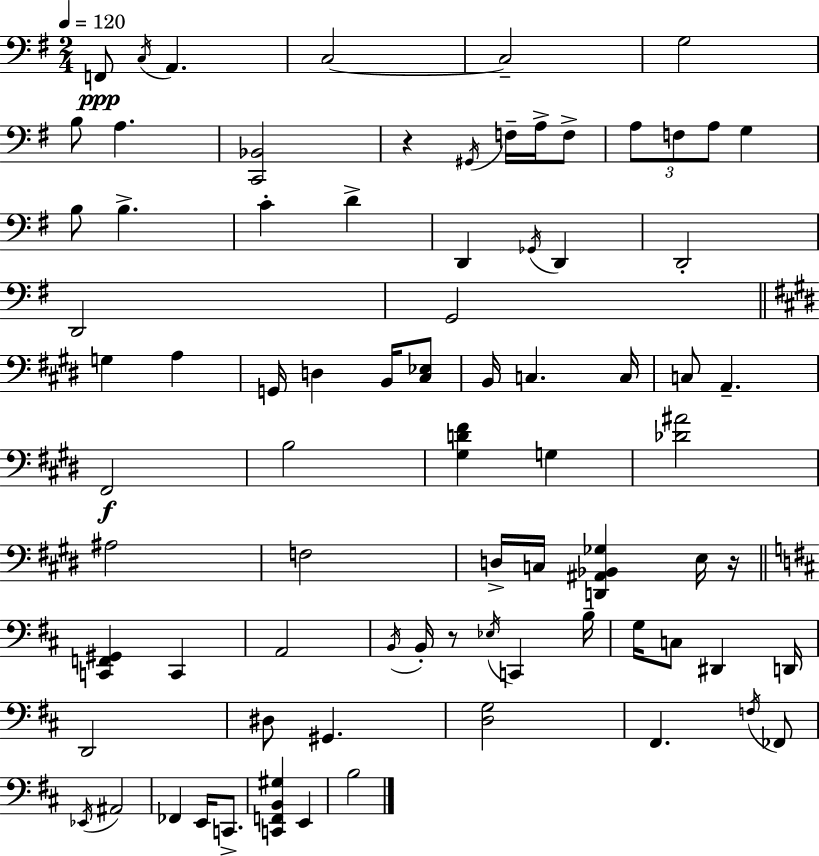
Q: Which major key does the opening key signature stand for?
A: G major